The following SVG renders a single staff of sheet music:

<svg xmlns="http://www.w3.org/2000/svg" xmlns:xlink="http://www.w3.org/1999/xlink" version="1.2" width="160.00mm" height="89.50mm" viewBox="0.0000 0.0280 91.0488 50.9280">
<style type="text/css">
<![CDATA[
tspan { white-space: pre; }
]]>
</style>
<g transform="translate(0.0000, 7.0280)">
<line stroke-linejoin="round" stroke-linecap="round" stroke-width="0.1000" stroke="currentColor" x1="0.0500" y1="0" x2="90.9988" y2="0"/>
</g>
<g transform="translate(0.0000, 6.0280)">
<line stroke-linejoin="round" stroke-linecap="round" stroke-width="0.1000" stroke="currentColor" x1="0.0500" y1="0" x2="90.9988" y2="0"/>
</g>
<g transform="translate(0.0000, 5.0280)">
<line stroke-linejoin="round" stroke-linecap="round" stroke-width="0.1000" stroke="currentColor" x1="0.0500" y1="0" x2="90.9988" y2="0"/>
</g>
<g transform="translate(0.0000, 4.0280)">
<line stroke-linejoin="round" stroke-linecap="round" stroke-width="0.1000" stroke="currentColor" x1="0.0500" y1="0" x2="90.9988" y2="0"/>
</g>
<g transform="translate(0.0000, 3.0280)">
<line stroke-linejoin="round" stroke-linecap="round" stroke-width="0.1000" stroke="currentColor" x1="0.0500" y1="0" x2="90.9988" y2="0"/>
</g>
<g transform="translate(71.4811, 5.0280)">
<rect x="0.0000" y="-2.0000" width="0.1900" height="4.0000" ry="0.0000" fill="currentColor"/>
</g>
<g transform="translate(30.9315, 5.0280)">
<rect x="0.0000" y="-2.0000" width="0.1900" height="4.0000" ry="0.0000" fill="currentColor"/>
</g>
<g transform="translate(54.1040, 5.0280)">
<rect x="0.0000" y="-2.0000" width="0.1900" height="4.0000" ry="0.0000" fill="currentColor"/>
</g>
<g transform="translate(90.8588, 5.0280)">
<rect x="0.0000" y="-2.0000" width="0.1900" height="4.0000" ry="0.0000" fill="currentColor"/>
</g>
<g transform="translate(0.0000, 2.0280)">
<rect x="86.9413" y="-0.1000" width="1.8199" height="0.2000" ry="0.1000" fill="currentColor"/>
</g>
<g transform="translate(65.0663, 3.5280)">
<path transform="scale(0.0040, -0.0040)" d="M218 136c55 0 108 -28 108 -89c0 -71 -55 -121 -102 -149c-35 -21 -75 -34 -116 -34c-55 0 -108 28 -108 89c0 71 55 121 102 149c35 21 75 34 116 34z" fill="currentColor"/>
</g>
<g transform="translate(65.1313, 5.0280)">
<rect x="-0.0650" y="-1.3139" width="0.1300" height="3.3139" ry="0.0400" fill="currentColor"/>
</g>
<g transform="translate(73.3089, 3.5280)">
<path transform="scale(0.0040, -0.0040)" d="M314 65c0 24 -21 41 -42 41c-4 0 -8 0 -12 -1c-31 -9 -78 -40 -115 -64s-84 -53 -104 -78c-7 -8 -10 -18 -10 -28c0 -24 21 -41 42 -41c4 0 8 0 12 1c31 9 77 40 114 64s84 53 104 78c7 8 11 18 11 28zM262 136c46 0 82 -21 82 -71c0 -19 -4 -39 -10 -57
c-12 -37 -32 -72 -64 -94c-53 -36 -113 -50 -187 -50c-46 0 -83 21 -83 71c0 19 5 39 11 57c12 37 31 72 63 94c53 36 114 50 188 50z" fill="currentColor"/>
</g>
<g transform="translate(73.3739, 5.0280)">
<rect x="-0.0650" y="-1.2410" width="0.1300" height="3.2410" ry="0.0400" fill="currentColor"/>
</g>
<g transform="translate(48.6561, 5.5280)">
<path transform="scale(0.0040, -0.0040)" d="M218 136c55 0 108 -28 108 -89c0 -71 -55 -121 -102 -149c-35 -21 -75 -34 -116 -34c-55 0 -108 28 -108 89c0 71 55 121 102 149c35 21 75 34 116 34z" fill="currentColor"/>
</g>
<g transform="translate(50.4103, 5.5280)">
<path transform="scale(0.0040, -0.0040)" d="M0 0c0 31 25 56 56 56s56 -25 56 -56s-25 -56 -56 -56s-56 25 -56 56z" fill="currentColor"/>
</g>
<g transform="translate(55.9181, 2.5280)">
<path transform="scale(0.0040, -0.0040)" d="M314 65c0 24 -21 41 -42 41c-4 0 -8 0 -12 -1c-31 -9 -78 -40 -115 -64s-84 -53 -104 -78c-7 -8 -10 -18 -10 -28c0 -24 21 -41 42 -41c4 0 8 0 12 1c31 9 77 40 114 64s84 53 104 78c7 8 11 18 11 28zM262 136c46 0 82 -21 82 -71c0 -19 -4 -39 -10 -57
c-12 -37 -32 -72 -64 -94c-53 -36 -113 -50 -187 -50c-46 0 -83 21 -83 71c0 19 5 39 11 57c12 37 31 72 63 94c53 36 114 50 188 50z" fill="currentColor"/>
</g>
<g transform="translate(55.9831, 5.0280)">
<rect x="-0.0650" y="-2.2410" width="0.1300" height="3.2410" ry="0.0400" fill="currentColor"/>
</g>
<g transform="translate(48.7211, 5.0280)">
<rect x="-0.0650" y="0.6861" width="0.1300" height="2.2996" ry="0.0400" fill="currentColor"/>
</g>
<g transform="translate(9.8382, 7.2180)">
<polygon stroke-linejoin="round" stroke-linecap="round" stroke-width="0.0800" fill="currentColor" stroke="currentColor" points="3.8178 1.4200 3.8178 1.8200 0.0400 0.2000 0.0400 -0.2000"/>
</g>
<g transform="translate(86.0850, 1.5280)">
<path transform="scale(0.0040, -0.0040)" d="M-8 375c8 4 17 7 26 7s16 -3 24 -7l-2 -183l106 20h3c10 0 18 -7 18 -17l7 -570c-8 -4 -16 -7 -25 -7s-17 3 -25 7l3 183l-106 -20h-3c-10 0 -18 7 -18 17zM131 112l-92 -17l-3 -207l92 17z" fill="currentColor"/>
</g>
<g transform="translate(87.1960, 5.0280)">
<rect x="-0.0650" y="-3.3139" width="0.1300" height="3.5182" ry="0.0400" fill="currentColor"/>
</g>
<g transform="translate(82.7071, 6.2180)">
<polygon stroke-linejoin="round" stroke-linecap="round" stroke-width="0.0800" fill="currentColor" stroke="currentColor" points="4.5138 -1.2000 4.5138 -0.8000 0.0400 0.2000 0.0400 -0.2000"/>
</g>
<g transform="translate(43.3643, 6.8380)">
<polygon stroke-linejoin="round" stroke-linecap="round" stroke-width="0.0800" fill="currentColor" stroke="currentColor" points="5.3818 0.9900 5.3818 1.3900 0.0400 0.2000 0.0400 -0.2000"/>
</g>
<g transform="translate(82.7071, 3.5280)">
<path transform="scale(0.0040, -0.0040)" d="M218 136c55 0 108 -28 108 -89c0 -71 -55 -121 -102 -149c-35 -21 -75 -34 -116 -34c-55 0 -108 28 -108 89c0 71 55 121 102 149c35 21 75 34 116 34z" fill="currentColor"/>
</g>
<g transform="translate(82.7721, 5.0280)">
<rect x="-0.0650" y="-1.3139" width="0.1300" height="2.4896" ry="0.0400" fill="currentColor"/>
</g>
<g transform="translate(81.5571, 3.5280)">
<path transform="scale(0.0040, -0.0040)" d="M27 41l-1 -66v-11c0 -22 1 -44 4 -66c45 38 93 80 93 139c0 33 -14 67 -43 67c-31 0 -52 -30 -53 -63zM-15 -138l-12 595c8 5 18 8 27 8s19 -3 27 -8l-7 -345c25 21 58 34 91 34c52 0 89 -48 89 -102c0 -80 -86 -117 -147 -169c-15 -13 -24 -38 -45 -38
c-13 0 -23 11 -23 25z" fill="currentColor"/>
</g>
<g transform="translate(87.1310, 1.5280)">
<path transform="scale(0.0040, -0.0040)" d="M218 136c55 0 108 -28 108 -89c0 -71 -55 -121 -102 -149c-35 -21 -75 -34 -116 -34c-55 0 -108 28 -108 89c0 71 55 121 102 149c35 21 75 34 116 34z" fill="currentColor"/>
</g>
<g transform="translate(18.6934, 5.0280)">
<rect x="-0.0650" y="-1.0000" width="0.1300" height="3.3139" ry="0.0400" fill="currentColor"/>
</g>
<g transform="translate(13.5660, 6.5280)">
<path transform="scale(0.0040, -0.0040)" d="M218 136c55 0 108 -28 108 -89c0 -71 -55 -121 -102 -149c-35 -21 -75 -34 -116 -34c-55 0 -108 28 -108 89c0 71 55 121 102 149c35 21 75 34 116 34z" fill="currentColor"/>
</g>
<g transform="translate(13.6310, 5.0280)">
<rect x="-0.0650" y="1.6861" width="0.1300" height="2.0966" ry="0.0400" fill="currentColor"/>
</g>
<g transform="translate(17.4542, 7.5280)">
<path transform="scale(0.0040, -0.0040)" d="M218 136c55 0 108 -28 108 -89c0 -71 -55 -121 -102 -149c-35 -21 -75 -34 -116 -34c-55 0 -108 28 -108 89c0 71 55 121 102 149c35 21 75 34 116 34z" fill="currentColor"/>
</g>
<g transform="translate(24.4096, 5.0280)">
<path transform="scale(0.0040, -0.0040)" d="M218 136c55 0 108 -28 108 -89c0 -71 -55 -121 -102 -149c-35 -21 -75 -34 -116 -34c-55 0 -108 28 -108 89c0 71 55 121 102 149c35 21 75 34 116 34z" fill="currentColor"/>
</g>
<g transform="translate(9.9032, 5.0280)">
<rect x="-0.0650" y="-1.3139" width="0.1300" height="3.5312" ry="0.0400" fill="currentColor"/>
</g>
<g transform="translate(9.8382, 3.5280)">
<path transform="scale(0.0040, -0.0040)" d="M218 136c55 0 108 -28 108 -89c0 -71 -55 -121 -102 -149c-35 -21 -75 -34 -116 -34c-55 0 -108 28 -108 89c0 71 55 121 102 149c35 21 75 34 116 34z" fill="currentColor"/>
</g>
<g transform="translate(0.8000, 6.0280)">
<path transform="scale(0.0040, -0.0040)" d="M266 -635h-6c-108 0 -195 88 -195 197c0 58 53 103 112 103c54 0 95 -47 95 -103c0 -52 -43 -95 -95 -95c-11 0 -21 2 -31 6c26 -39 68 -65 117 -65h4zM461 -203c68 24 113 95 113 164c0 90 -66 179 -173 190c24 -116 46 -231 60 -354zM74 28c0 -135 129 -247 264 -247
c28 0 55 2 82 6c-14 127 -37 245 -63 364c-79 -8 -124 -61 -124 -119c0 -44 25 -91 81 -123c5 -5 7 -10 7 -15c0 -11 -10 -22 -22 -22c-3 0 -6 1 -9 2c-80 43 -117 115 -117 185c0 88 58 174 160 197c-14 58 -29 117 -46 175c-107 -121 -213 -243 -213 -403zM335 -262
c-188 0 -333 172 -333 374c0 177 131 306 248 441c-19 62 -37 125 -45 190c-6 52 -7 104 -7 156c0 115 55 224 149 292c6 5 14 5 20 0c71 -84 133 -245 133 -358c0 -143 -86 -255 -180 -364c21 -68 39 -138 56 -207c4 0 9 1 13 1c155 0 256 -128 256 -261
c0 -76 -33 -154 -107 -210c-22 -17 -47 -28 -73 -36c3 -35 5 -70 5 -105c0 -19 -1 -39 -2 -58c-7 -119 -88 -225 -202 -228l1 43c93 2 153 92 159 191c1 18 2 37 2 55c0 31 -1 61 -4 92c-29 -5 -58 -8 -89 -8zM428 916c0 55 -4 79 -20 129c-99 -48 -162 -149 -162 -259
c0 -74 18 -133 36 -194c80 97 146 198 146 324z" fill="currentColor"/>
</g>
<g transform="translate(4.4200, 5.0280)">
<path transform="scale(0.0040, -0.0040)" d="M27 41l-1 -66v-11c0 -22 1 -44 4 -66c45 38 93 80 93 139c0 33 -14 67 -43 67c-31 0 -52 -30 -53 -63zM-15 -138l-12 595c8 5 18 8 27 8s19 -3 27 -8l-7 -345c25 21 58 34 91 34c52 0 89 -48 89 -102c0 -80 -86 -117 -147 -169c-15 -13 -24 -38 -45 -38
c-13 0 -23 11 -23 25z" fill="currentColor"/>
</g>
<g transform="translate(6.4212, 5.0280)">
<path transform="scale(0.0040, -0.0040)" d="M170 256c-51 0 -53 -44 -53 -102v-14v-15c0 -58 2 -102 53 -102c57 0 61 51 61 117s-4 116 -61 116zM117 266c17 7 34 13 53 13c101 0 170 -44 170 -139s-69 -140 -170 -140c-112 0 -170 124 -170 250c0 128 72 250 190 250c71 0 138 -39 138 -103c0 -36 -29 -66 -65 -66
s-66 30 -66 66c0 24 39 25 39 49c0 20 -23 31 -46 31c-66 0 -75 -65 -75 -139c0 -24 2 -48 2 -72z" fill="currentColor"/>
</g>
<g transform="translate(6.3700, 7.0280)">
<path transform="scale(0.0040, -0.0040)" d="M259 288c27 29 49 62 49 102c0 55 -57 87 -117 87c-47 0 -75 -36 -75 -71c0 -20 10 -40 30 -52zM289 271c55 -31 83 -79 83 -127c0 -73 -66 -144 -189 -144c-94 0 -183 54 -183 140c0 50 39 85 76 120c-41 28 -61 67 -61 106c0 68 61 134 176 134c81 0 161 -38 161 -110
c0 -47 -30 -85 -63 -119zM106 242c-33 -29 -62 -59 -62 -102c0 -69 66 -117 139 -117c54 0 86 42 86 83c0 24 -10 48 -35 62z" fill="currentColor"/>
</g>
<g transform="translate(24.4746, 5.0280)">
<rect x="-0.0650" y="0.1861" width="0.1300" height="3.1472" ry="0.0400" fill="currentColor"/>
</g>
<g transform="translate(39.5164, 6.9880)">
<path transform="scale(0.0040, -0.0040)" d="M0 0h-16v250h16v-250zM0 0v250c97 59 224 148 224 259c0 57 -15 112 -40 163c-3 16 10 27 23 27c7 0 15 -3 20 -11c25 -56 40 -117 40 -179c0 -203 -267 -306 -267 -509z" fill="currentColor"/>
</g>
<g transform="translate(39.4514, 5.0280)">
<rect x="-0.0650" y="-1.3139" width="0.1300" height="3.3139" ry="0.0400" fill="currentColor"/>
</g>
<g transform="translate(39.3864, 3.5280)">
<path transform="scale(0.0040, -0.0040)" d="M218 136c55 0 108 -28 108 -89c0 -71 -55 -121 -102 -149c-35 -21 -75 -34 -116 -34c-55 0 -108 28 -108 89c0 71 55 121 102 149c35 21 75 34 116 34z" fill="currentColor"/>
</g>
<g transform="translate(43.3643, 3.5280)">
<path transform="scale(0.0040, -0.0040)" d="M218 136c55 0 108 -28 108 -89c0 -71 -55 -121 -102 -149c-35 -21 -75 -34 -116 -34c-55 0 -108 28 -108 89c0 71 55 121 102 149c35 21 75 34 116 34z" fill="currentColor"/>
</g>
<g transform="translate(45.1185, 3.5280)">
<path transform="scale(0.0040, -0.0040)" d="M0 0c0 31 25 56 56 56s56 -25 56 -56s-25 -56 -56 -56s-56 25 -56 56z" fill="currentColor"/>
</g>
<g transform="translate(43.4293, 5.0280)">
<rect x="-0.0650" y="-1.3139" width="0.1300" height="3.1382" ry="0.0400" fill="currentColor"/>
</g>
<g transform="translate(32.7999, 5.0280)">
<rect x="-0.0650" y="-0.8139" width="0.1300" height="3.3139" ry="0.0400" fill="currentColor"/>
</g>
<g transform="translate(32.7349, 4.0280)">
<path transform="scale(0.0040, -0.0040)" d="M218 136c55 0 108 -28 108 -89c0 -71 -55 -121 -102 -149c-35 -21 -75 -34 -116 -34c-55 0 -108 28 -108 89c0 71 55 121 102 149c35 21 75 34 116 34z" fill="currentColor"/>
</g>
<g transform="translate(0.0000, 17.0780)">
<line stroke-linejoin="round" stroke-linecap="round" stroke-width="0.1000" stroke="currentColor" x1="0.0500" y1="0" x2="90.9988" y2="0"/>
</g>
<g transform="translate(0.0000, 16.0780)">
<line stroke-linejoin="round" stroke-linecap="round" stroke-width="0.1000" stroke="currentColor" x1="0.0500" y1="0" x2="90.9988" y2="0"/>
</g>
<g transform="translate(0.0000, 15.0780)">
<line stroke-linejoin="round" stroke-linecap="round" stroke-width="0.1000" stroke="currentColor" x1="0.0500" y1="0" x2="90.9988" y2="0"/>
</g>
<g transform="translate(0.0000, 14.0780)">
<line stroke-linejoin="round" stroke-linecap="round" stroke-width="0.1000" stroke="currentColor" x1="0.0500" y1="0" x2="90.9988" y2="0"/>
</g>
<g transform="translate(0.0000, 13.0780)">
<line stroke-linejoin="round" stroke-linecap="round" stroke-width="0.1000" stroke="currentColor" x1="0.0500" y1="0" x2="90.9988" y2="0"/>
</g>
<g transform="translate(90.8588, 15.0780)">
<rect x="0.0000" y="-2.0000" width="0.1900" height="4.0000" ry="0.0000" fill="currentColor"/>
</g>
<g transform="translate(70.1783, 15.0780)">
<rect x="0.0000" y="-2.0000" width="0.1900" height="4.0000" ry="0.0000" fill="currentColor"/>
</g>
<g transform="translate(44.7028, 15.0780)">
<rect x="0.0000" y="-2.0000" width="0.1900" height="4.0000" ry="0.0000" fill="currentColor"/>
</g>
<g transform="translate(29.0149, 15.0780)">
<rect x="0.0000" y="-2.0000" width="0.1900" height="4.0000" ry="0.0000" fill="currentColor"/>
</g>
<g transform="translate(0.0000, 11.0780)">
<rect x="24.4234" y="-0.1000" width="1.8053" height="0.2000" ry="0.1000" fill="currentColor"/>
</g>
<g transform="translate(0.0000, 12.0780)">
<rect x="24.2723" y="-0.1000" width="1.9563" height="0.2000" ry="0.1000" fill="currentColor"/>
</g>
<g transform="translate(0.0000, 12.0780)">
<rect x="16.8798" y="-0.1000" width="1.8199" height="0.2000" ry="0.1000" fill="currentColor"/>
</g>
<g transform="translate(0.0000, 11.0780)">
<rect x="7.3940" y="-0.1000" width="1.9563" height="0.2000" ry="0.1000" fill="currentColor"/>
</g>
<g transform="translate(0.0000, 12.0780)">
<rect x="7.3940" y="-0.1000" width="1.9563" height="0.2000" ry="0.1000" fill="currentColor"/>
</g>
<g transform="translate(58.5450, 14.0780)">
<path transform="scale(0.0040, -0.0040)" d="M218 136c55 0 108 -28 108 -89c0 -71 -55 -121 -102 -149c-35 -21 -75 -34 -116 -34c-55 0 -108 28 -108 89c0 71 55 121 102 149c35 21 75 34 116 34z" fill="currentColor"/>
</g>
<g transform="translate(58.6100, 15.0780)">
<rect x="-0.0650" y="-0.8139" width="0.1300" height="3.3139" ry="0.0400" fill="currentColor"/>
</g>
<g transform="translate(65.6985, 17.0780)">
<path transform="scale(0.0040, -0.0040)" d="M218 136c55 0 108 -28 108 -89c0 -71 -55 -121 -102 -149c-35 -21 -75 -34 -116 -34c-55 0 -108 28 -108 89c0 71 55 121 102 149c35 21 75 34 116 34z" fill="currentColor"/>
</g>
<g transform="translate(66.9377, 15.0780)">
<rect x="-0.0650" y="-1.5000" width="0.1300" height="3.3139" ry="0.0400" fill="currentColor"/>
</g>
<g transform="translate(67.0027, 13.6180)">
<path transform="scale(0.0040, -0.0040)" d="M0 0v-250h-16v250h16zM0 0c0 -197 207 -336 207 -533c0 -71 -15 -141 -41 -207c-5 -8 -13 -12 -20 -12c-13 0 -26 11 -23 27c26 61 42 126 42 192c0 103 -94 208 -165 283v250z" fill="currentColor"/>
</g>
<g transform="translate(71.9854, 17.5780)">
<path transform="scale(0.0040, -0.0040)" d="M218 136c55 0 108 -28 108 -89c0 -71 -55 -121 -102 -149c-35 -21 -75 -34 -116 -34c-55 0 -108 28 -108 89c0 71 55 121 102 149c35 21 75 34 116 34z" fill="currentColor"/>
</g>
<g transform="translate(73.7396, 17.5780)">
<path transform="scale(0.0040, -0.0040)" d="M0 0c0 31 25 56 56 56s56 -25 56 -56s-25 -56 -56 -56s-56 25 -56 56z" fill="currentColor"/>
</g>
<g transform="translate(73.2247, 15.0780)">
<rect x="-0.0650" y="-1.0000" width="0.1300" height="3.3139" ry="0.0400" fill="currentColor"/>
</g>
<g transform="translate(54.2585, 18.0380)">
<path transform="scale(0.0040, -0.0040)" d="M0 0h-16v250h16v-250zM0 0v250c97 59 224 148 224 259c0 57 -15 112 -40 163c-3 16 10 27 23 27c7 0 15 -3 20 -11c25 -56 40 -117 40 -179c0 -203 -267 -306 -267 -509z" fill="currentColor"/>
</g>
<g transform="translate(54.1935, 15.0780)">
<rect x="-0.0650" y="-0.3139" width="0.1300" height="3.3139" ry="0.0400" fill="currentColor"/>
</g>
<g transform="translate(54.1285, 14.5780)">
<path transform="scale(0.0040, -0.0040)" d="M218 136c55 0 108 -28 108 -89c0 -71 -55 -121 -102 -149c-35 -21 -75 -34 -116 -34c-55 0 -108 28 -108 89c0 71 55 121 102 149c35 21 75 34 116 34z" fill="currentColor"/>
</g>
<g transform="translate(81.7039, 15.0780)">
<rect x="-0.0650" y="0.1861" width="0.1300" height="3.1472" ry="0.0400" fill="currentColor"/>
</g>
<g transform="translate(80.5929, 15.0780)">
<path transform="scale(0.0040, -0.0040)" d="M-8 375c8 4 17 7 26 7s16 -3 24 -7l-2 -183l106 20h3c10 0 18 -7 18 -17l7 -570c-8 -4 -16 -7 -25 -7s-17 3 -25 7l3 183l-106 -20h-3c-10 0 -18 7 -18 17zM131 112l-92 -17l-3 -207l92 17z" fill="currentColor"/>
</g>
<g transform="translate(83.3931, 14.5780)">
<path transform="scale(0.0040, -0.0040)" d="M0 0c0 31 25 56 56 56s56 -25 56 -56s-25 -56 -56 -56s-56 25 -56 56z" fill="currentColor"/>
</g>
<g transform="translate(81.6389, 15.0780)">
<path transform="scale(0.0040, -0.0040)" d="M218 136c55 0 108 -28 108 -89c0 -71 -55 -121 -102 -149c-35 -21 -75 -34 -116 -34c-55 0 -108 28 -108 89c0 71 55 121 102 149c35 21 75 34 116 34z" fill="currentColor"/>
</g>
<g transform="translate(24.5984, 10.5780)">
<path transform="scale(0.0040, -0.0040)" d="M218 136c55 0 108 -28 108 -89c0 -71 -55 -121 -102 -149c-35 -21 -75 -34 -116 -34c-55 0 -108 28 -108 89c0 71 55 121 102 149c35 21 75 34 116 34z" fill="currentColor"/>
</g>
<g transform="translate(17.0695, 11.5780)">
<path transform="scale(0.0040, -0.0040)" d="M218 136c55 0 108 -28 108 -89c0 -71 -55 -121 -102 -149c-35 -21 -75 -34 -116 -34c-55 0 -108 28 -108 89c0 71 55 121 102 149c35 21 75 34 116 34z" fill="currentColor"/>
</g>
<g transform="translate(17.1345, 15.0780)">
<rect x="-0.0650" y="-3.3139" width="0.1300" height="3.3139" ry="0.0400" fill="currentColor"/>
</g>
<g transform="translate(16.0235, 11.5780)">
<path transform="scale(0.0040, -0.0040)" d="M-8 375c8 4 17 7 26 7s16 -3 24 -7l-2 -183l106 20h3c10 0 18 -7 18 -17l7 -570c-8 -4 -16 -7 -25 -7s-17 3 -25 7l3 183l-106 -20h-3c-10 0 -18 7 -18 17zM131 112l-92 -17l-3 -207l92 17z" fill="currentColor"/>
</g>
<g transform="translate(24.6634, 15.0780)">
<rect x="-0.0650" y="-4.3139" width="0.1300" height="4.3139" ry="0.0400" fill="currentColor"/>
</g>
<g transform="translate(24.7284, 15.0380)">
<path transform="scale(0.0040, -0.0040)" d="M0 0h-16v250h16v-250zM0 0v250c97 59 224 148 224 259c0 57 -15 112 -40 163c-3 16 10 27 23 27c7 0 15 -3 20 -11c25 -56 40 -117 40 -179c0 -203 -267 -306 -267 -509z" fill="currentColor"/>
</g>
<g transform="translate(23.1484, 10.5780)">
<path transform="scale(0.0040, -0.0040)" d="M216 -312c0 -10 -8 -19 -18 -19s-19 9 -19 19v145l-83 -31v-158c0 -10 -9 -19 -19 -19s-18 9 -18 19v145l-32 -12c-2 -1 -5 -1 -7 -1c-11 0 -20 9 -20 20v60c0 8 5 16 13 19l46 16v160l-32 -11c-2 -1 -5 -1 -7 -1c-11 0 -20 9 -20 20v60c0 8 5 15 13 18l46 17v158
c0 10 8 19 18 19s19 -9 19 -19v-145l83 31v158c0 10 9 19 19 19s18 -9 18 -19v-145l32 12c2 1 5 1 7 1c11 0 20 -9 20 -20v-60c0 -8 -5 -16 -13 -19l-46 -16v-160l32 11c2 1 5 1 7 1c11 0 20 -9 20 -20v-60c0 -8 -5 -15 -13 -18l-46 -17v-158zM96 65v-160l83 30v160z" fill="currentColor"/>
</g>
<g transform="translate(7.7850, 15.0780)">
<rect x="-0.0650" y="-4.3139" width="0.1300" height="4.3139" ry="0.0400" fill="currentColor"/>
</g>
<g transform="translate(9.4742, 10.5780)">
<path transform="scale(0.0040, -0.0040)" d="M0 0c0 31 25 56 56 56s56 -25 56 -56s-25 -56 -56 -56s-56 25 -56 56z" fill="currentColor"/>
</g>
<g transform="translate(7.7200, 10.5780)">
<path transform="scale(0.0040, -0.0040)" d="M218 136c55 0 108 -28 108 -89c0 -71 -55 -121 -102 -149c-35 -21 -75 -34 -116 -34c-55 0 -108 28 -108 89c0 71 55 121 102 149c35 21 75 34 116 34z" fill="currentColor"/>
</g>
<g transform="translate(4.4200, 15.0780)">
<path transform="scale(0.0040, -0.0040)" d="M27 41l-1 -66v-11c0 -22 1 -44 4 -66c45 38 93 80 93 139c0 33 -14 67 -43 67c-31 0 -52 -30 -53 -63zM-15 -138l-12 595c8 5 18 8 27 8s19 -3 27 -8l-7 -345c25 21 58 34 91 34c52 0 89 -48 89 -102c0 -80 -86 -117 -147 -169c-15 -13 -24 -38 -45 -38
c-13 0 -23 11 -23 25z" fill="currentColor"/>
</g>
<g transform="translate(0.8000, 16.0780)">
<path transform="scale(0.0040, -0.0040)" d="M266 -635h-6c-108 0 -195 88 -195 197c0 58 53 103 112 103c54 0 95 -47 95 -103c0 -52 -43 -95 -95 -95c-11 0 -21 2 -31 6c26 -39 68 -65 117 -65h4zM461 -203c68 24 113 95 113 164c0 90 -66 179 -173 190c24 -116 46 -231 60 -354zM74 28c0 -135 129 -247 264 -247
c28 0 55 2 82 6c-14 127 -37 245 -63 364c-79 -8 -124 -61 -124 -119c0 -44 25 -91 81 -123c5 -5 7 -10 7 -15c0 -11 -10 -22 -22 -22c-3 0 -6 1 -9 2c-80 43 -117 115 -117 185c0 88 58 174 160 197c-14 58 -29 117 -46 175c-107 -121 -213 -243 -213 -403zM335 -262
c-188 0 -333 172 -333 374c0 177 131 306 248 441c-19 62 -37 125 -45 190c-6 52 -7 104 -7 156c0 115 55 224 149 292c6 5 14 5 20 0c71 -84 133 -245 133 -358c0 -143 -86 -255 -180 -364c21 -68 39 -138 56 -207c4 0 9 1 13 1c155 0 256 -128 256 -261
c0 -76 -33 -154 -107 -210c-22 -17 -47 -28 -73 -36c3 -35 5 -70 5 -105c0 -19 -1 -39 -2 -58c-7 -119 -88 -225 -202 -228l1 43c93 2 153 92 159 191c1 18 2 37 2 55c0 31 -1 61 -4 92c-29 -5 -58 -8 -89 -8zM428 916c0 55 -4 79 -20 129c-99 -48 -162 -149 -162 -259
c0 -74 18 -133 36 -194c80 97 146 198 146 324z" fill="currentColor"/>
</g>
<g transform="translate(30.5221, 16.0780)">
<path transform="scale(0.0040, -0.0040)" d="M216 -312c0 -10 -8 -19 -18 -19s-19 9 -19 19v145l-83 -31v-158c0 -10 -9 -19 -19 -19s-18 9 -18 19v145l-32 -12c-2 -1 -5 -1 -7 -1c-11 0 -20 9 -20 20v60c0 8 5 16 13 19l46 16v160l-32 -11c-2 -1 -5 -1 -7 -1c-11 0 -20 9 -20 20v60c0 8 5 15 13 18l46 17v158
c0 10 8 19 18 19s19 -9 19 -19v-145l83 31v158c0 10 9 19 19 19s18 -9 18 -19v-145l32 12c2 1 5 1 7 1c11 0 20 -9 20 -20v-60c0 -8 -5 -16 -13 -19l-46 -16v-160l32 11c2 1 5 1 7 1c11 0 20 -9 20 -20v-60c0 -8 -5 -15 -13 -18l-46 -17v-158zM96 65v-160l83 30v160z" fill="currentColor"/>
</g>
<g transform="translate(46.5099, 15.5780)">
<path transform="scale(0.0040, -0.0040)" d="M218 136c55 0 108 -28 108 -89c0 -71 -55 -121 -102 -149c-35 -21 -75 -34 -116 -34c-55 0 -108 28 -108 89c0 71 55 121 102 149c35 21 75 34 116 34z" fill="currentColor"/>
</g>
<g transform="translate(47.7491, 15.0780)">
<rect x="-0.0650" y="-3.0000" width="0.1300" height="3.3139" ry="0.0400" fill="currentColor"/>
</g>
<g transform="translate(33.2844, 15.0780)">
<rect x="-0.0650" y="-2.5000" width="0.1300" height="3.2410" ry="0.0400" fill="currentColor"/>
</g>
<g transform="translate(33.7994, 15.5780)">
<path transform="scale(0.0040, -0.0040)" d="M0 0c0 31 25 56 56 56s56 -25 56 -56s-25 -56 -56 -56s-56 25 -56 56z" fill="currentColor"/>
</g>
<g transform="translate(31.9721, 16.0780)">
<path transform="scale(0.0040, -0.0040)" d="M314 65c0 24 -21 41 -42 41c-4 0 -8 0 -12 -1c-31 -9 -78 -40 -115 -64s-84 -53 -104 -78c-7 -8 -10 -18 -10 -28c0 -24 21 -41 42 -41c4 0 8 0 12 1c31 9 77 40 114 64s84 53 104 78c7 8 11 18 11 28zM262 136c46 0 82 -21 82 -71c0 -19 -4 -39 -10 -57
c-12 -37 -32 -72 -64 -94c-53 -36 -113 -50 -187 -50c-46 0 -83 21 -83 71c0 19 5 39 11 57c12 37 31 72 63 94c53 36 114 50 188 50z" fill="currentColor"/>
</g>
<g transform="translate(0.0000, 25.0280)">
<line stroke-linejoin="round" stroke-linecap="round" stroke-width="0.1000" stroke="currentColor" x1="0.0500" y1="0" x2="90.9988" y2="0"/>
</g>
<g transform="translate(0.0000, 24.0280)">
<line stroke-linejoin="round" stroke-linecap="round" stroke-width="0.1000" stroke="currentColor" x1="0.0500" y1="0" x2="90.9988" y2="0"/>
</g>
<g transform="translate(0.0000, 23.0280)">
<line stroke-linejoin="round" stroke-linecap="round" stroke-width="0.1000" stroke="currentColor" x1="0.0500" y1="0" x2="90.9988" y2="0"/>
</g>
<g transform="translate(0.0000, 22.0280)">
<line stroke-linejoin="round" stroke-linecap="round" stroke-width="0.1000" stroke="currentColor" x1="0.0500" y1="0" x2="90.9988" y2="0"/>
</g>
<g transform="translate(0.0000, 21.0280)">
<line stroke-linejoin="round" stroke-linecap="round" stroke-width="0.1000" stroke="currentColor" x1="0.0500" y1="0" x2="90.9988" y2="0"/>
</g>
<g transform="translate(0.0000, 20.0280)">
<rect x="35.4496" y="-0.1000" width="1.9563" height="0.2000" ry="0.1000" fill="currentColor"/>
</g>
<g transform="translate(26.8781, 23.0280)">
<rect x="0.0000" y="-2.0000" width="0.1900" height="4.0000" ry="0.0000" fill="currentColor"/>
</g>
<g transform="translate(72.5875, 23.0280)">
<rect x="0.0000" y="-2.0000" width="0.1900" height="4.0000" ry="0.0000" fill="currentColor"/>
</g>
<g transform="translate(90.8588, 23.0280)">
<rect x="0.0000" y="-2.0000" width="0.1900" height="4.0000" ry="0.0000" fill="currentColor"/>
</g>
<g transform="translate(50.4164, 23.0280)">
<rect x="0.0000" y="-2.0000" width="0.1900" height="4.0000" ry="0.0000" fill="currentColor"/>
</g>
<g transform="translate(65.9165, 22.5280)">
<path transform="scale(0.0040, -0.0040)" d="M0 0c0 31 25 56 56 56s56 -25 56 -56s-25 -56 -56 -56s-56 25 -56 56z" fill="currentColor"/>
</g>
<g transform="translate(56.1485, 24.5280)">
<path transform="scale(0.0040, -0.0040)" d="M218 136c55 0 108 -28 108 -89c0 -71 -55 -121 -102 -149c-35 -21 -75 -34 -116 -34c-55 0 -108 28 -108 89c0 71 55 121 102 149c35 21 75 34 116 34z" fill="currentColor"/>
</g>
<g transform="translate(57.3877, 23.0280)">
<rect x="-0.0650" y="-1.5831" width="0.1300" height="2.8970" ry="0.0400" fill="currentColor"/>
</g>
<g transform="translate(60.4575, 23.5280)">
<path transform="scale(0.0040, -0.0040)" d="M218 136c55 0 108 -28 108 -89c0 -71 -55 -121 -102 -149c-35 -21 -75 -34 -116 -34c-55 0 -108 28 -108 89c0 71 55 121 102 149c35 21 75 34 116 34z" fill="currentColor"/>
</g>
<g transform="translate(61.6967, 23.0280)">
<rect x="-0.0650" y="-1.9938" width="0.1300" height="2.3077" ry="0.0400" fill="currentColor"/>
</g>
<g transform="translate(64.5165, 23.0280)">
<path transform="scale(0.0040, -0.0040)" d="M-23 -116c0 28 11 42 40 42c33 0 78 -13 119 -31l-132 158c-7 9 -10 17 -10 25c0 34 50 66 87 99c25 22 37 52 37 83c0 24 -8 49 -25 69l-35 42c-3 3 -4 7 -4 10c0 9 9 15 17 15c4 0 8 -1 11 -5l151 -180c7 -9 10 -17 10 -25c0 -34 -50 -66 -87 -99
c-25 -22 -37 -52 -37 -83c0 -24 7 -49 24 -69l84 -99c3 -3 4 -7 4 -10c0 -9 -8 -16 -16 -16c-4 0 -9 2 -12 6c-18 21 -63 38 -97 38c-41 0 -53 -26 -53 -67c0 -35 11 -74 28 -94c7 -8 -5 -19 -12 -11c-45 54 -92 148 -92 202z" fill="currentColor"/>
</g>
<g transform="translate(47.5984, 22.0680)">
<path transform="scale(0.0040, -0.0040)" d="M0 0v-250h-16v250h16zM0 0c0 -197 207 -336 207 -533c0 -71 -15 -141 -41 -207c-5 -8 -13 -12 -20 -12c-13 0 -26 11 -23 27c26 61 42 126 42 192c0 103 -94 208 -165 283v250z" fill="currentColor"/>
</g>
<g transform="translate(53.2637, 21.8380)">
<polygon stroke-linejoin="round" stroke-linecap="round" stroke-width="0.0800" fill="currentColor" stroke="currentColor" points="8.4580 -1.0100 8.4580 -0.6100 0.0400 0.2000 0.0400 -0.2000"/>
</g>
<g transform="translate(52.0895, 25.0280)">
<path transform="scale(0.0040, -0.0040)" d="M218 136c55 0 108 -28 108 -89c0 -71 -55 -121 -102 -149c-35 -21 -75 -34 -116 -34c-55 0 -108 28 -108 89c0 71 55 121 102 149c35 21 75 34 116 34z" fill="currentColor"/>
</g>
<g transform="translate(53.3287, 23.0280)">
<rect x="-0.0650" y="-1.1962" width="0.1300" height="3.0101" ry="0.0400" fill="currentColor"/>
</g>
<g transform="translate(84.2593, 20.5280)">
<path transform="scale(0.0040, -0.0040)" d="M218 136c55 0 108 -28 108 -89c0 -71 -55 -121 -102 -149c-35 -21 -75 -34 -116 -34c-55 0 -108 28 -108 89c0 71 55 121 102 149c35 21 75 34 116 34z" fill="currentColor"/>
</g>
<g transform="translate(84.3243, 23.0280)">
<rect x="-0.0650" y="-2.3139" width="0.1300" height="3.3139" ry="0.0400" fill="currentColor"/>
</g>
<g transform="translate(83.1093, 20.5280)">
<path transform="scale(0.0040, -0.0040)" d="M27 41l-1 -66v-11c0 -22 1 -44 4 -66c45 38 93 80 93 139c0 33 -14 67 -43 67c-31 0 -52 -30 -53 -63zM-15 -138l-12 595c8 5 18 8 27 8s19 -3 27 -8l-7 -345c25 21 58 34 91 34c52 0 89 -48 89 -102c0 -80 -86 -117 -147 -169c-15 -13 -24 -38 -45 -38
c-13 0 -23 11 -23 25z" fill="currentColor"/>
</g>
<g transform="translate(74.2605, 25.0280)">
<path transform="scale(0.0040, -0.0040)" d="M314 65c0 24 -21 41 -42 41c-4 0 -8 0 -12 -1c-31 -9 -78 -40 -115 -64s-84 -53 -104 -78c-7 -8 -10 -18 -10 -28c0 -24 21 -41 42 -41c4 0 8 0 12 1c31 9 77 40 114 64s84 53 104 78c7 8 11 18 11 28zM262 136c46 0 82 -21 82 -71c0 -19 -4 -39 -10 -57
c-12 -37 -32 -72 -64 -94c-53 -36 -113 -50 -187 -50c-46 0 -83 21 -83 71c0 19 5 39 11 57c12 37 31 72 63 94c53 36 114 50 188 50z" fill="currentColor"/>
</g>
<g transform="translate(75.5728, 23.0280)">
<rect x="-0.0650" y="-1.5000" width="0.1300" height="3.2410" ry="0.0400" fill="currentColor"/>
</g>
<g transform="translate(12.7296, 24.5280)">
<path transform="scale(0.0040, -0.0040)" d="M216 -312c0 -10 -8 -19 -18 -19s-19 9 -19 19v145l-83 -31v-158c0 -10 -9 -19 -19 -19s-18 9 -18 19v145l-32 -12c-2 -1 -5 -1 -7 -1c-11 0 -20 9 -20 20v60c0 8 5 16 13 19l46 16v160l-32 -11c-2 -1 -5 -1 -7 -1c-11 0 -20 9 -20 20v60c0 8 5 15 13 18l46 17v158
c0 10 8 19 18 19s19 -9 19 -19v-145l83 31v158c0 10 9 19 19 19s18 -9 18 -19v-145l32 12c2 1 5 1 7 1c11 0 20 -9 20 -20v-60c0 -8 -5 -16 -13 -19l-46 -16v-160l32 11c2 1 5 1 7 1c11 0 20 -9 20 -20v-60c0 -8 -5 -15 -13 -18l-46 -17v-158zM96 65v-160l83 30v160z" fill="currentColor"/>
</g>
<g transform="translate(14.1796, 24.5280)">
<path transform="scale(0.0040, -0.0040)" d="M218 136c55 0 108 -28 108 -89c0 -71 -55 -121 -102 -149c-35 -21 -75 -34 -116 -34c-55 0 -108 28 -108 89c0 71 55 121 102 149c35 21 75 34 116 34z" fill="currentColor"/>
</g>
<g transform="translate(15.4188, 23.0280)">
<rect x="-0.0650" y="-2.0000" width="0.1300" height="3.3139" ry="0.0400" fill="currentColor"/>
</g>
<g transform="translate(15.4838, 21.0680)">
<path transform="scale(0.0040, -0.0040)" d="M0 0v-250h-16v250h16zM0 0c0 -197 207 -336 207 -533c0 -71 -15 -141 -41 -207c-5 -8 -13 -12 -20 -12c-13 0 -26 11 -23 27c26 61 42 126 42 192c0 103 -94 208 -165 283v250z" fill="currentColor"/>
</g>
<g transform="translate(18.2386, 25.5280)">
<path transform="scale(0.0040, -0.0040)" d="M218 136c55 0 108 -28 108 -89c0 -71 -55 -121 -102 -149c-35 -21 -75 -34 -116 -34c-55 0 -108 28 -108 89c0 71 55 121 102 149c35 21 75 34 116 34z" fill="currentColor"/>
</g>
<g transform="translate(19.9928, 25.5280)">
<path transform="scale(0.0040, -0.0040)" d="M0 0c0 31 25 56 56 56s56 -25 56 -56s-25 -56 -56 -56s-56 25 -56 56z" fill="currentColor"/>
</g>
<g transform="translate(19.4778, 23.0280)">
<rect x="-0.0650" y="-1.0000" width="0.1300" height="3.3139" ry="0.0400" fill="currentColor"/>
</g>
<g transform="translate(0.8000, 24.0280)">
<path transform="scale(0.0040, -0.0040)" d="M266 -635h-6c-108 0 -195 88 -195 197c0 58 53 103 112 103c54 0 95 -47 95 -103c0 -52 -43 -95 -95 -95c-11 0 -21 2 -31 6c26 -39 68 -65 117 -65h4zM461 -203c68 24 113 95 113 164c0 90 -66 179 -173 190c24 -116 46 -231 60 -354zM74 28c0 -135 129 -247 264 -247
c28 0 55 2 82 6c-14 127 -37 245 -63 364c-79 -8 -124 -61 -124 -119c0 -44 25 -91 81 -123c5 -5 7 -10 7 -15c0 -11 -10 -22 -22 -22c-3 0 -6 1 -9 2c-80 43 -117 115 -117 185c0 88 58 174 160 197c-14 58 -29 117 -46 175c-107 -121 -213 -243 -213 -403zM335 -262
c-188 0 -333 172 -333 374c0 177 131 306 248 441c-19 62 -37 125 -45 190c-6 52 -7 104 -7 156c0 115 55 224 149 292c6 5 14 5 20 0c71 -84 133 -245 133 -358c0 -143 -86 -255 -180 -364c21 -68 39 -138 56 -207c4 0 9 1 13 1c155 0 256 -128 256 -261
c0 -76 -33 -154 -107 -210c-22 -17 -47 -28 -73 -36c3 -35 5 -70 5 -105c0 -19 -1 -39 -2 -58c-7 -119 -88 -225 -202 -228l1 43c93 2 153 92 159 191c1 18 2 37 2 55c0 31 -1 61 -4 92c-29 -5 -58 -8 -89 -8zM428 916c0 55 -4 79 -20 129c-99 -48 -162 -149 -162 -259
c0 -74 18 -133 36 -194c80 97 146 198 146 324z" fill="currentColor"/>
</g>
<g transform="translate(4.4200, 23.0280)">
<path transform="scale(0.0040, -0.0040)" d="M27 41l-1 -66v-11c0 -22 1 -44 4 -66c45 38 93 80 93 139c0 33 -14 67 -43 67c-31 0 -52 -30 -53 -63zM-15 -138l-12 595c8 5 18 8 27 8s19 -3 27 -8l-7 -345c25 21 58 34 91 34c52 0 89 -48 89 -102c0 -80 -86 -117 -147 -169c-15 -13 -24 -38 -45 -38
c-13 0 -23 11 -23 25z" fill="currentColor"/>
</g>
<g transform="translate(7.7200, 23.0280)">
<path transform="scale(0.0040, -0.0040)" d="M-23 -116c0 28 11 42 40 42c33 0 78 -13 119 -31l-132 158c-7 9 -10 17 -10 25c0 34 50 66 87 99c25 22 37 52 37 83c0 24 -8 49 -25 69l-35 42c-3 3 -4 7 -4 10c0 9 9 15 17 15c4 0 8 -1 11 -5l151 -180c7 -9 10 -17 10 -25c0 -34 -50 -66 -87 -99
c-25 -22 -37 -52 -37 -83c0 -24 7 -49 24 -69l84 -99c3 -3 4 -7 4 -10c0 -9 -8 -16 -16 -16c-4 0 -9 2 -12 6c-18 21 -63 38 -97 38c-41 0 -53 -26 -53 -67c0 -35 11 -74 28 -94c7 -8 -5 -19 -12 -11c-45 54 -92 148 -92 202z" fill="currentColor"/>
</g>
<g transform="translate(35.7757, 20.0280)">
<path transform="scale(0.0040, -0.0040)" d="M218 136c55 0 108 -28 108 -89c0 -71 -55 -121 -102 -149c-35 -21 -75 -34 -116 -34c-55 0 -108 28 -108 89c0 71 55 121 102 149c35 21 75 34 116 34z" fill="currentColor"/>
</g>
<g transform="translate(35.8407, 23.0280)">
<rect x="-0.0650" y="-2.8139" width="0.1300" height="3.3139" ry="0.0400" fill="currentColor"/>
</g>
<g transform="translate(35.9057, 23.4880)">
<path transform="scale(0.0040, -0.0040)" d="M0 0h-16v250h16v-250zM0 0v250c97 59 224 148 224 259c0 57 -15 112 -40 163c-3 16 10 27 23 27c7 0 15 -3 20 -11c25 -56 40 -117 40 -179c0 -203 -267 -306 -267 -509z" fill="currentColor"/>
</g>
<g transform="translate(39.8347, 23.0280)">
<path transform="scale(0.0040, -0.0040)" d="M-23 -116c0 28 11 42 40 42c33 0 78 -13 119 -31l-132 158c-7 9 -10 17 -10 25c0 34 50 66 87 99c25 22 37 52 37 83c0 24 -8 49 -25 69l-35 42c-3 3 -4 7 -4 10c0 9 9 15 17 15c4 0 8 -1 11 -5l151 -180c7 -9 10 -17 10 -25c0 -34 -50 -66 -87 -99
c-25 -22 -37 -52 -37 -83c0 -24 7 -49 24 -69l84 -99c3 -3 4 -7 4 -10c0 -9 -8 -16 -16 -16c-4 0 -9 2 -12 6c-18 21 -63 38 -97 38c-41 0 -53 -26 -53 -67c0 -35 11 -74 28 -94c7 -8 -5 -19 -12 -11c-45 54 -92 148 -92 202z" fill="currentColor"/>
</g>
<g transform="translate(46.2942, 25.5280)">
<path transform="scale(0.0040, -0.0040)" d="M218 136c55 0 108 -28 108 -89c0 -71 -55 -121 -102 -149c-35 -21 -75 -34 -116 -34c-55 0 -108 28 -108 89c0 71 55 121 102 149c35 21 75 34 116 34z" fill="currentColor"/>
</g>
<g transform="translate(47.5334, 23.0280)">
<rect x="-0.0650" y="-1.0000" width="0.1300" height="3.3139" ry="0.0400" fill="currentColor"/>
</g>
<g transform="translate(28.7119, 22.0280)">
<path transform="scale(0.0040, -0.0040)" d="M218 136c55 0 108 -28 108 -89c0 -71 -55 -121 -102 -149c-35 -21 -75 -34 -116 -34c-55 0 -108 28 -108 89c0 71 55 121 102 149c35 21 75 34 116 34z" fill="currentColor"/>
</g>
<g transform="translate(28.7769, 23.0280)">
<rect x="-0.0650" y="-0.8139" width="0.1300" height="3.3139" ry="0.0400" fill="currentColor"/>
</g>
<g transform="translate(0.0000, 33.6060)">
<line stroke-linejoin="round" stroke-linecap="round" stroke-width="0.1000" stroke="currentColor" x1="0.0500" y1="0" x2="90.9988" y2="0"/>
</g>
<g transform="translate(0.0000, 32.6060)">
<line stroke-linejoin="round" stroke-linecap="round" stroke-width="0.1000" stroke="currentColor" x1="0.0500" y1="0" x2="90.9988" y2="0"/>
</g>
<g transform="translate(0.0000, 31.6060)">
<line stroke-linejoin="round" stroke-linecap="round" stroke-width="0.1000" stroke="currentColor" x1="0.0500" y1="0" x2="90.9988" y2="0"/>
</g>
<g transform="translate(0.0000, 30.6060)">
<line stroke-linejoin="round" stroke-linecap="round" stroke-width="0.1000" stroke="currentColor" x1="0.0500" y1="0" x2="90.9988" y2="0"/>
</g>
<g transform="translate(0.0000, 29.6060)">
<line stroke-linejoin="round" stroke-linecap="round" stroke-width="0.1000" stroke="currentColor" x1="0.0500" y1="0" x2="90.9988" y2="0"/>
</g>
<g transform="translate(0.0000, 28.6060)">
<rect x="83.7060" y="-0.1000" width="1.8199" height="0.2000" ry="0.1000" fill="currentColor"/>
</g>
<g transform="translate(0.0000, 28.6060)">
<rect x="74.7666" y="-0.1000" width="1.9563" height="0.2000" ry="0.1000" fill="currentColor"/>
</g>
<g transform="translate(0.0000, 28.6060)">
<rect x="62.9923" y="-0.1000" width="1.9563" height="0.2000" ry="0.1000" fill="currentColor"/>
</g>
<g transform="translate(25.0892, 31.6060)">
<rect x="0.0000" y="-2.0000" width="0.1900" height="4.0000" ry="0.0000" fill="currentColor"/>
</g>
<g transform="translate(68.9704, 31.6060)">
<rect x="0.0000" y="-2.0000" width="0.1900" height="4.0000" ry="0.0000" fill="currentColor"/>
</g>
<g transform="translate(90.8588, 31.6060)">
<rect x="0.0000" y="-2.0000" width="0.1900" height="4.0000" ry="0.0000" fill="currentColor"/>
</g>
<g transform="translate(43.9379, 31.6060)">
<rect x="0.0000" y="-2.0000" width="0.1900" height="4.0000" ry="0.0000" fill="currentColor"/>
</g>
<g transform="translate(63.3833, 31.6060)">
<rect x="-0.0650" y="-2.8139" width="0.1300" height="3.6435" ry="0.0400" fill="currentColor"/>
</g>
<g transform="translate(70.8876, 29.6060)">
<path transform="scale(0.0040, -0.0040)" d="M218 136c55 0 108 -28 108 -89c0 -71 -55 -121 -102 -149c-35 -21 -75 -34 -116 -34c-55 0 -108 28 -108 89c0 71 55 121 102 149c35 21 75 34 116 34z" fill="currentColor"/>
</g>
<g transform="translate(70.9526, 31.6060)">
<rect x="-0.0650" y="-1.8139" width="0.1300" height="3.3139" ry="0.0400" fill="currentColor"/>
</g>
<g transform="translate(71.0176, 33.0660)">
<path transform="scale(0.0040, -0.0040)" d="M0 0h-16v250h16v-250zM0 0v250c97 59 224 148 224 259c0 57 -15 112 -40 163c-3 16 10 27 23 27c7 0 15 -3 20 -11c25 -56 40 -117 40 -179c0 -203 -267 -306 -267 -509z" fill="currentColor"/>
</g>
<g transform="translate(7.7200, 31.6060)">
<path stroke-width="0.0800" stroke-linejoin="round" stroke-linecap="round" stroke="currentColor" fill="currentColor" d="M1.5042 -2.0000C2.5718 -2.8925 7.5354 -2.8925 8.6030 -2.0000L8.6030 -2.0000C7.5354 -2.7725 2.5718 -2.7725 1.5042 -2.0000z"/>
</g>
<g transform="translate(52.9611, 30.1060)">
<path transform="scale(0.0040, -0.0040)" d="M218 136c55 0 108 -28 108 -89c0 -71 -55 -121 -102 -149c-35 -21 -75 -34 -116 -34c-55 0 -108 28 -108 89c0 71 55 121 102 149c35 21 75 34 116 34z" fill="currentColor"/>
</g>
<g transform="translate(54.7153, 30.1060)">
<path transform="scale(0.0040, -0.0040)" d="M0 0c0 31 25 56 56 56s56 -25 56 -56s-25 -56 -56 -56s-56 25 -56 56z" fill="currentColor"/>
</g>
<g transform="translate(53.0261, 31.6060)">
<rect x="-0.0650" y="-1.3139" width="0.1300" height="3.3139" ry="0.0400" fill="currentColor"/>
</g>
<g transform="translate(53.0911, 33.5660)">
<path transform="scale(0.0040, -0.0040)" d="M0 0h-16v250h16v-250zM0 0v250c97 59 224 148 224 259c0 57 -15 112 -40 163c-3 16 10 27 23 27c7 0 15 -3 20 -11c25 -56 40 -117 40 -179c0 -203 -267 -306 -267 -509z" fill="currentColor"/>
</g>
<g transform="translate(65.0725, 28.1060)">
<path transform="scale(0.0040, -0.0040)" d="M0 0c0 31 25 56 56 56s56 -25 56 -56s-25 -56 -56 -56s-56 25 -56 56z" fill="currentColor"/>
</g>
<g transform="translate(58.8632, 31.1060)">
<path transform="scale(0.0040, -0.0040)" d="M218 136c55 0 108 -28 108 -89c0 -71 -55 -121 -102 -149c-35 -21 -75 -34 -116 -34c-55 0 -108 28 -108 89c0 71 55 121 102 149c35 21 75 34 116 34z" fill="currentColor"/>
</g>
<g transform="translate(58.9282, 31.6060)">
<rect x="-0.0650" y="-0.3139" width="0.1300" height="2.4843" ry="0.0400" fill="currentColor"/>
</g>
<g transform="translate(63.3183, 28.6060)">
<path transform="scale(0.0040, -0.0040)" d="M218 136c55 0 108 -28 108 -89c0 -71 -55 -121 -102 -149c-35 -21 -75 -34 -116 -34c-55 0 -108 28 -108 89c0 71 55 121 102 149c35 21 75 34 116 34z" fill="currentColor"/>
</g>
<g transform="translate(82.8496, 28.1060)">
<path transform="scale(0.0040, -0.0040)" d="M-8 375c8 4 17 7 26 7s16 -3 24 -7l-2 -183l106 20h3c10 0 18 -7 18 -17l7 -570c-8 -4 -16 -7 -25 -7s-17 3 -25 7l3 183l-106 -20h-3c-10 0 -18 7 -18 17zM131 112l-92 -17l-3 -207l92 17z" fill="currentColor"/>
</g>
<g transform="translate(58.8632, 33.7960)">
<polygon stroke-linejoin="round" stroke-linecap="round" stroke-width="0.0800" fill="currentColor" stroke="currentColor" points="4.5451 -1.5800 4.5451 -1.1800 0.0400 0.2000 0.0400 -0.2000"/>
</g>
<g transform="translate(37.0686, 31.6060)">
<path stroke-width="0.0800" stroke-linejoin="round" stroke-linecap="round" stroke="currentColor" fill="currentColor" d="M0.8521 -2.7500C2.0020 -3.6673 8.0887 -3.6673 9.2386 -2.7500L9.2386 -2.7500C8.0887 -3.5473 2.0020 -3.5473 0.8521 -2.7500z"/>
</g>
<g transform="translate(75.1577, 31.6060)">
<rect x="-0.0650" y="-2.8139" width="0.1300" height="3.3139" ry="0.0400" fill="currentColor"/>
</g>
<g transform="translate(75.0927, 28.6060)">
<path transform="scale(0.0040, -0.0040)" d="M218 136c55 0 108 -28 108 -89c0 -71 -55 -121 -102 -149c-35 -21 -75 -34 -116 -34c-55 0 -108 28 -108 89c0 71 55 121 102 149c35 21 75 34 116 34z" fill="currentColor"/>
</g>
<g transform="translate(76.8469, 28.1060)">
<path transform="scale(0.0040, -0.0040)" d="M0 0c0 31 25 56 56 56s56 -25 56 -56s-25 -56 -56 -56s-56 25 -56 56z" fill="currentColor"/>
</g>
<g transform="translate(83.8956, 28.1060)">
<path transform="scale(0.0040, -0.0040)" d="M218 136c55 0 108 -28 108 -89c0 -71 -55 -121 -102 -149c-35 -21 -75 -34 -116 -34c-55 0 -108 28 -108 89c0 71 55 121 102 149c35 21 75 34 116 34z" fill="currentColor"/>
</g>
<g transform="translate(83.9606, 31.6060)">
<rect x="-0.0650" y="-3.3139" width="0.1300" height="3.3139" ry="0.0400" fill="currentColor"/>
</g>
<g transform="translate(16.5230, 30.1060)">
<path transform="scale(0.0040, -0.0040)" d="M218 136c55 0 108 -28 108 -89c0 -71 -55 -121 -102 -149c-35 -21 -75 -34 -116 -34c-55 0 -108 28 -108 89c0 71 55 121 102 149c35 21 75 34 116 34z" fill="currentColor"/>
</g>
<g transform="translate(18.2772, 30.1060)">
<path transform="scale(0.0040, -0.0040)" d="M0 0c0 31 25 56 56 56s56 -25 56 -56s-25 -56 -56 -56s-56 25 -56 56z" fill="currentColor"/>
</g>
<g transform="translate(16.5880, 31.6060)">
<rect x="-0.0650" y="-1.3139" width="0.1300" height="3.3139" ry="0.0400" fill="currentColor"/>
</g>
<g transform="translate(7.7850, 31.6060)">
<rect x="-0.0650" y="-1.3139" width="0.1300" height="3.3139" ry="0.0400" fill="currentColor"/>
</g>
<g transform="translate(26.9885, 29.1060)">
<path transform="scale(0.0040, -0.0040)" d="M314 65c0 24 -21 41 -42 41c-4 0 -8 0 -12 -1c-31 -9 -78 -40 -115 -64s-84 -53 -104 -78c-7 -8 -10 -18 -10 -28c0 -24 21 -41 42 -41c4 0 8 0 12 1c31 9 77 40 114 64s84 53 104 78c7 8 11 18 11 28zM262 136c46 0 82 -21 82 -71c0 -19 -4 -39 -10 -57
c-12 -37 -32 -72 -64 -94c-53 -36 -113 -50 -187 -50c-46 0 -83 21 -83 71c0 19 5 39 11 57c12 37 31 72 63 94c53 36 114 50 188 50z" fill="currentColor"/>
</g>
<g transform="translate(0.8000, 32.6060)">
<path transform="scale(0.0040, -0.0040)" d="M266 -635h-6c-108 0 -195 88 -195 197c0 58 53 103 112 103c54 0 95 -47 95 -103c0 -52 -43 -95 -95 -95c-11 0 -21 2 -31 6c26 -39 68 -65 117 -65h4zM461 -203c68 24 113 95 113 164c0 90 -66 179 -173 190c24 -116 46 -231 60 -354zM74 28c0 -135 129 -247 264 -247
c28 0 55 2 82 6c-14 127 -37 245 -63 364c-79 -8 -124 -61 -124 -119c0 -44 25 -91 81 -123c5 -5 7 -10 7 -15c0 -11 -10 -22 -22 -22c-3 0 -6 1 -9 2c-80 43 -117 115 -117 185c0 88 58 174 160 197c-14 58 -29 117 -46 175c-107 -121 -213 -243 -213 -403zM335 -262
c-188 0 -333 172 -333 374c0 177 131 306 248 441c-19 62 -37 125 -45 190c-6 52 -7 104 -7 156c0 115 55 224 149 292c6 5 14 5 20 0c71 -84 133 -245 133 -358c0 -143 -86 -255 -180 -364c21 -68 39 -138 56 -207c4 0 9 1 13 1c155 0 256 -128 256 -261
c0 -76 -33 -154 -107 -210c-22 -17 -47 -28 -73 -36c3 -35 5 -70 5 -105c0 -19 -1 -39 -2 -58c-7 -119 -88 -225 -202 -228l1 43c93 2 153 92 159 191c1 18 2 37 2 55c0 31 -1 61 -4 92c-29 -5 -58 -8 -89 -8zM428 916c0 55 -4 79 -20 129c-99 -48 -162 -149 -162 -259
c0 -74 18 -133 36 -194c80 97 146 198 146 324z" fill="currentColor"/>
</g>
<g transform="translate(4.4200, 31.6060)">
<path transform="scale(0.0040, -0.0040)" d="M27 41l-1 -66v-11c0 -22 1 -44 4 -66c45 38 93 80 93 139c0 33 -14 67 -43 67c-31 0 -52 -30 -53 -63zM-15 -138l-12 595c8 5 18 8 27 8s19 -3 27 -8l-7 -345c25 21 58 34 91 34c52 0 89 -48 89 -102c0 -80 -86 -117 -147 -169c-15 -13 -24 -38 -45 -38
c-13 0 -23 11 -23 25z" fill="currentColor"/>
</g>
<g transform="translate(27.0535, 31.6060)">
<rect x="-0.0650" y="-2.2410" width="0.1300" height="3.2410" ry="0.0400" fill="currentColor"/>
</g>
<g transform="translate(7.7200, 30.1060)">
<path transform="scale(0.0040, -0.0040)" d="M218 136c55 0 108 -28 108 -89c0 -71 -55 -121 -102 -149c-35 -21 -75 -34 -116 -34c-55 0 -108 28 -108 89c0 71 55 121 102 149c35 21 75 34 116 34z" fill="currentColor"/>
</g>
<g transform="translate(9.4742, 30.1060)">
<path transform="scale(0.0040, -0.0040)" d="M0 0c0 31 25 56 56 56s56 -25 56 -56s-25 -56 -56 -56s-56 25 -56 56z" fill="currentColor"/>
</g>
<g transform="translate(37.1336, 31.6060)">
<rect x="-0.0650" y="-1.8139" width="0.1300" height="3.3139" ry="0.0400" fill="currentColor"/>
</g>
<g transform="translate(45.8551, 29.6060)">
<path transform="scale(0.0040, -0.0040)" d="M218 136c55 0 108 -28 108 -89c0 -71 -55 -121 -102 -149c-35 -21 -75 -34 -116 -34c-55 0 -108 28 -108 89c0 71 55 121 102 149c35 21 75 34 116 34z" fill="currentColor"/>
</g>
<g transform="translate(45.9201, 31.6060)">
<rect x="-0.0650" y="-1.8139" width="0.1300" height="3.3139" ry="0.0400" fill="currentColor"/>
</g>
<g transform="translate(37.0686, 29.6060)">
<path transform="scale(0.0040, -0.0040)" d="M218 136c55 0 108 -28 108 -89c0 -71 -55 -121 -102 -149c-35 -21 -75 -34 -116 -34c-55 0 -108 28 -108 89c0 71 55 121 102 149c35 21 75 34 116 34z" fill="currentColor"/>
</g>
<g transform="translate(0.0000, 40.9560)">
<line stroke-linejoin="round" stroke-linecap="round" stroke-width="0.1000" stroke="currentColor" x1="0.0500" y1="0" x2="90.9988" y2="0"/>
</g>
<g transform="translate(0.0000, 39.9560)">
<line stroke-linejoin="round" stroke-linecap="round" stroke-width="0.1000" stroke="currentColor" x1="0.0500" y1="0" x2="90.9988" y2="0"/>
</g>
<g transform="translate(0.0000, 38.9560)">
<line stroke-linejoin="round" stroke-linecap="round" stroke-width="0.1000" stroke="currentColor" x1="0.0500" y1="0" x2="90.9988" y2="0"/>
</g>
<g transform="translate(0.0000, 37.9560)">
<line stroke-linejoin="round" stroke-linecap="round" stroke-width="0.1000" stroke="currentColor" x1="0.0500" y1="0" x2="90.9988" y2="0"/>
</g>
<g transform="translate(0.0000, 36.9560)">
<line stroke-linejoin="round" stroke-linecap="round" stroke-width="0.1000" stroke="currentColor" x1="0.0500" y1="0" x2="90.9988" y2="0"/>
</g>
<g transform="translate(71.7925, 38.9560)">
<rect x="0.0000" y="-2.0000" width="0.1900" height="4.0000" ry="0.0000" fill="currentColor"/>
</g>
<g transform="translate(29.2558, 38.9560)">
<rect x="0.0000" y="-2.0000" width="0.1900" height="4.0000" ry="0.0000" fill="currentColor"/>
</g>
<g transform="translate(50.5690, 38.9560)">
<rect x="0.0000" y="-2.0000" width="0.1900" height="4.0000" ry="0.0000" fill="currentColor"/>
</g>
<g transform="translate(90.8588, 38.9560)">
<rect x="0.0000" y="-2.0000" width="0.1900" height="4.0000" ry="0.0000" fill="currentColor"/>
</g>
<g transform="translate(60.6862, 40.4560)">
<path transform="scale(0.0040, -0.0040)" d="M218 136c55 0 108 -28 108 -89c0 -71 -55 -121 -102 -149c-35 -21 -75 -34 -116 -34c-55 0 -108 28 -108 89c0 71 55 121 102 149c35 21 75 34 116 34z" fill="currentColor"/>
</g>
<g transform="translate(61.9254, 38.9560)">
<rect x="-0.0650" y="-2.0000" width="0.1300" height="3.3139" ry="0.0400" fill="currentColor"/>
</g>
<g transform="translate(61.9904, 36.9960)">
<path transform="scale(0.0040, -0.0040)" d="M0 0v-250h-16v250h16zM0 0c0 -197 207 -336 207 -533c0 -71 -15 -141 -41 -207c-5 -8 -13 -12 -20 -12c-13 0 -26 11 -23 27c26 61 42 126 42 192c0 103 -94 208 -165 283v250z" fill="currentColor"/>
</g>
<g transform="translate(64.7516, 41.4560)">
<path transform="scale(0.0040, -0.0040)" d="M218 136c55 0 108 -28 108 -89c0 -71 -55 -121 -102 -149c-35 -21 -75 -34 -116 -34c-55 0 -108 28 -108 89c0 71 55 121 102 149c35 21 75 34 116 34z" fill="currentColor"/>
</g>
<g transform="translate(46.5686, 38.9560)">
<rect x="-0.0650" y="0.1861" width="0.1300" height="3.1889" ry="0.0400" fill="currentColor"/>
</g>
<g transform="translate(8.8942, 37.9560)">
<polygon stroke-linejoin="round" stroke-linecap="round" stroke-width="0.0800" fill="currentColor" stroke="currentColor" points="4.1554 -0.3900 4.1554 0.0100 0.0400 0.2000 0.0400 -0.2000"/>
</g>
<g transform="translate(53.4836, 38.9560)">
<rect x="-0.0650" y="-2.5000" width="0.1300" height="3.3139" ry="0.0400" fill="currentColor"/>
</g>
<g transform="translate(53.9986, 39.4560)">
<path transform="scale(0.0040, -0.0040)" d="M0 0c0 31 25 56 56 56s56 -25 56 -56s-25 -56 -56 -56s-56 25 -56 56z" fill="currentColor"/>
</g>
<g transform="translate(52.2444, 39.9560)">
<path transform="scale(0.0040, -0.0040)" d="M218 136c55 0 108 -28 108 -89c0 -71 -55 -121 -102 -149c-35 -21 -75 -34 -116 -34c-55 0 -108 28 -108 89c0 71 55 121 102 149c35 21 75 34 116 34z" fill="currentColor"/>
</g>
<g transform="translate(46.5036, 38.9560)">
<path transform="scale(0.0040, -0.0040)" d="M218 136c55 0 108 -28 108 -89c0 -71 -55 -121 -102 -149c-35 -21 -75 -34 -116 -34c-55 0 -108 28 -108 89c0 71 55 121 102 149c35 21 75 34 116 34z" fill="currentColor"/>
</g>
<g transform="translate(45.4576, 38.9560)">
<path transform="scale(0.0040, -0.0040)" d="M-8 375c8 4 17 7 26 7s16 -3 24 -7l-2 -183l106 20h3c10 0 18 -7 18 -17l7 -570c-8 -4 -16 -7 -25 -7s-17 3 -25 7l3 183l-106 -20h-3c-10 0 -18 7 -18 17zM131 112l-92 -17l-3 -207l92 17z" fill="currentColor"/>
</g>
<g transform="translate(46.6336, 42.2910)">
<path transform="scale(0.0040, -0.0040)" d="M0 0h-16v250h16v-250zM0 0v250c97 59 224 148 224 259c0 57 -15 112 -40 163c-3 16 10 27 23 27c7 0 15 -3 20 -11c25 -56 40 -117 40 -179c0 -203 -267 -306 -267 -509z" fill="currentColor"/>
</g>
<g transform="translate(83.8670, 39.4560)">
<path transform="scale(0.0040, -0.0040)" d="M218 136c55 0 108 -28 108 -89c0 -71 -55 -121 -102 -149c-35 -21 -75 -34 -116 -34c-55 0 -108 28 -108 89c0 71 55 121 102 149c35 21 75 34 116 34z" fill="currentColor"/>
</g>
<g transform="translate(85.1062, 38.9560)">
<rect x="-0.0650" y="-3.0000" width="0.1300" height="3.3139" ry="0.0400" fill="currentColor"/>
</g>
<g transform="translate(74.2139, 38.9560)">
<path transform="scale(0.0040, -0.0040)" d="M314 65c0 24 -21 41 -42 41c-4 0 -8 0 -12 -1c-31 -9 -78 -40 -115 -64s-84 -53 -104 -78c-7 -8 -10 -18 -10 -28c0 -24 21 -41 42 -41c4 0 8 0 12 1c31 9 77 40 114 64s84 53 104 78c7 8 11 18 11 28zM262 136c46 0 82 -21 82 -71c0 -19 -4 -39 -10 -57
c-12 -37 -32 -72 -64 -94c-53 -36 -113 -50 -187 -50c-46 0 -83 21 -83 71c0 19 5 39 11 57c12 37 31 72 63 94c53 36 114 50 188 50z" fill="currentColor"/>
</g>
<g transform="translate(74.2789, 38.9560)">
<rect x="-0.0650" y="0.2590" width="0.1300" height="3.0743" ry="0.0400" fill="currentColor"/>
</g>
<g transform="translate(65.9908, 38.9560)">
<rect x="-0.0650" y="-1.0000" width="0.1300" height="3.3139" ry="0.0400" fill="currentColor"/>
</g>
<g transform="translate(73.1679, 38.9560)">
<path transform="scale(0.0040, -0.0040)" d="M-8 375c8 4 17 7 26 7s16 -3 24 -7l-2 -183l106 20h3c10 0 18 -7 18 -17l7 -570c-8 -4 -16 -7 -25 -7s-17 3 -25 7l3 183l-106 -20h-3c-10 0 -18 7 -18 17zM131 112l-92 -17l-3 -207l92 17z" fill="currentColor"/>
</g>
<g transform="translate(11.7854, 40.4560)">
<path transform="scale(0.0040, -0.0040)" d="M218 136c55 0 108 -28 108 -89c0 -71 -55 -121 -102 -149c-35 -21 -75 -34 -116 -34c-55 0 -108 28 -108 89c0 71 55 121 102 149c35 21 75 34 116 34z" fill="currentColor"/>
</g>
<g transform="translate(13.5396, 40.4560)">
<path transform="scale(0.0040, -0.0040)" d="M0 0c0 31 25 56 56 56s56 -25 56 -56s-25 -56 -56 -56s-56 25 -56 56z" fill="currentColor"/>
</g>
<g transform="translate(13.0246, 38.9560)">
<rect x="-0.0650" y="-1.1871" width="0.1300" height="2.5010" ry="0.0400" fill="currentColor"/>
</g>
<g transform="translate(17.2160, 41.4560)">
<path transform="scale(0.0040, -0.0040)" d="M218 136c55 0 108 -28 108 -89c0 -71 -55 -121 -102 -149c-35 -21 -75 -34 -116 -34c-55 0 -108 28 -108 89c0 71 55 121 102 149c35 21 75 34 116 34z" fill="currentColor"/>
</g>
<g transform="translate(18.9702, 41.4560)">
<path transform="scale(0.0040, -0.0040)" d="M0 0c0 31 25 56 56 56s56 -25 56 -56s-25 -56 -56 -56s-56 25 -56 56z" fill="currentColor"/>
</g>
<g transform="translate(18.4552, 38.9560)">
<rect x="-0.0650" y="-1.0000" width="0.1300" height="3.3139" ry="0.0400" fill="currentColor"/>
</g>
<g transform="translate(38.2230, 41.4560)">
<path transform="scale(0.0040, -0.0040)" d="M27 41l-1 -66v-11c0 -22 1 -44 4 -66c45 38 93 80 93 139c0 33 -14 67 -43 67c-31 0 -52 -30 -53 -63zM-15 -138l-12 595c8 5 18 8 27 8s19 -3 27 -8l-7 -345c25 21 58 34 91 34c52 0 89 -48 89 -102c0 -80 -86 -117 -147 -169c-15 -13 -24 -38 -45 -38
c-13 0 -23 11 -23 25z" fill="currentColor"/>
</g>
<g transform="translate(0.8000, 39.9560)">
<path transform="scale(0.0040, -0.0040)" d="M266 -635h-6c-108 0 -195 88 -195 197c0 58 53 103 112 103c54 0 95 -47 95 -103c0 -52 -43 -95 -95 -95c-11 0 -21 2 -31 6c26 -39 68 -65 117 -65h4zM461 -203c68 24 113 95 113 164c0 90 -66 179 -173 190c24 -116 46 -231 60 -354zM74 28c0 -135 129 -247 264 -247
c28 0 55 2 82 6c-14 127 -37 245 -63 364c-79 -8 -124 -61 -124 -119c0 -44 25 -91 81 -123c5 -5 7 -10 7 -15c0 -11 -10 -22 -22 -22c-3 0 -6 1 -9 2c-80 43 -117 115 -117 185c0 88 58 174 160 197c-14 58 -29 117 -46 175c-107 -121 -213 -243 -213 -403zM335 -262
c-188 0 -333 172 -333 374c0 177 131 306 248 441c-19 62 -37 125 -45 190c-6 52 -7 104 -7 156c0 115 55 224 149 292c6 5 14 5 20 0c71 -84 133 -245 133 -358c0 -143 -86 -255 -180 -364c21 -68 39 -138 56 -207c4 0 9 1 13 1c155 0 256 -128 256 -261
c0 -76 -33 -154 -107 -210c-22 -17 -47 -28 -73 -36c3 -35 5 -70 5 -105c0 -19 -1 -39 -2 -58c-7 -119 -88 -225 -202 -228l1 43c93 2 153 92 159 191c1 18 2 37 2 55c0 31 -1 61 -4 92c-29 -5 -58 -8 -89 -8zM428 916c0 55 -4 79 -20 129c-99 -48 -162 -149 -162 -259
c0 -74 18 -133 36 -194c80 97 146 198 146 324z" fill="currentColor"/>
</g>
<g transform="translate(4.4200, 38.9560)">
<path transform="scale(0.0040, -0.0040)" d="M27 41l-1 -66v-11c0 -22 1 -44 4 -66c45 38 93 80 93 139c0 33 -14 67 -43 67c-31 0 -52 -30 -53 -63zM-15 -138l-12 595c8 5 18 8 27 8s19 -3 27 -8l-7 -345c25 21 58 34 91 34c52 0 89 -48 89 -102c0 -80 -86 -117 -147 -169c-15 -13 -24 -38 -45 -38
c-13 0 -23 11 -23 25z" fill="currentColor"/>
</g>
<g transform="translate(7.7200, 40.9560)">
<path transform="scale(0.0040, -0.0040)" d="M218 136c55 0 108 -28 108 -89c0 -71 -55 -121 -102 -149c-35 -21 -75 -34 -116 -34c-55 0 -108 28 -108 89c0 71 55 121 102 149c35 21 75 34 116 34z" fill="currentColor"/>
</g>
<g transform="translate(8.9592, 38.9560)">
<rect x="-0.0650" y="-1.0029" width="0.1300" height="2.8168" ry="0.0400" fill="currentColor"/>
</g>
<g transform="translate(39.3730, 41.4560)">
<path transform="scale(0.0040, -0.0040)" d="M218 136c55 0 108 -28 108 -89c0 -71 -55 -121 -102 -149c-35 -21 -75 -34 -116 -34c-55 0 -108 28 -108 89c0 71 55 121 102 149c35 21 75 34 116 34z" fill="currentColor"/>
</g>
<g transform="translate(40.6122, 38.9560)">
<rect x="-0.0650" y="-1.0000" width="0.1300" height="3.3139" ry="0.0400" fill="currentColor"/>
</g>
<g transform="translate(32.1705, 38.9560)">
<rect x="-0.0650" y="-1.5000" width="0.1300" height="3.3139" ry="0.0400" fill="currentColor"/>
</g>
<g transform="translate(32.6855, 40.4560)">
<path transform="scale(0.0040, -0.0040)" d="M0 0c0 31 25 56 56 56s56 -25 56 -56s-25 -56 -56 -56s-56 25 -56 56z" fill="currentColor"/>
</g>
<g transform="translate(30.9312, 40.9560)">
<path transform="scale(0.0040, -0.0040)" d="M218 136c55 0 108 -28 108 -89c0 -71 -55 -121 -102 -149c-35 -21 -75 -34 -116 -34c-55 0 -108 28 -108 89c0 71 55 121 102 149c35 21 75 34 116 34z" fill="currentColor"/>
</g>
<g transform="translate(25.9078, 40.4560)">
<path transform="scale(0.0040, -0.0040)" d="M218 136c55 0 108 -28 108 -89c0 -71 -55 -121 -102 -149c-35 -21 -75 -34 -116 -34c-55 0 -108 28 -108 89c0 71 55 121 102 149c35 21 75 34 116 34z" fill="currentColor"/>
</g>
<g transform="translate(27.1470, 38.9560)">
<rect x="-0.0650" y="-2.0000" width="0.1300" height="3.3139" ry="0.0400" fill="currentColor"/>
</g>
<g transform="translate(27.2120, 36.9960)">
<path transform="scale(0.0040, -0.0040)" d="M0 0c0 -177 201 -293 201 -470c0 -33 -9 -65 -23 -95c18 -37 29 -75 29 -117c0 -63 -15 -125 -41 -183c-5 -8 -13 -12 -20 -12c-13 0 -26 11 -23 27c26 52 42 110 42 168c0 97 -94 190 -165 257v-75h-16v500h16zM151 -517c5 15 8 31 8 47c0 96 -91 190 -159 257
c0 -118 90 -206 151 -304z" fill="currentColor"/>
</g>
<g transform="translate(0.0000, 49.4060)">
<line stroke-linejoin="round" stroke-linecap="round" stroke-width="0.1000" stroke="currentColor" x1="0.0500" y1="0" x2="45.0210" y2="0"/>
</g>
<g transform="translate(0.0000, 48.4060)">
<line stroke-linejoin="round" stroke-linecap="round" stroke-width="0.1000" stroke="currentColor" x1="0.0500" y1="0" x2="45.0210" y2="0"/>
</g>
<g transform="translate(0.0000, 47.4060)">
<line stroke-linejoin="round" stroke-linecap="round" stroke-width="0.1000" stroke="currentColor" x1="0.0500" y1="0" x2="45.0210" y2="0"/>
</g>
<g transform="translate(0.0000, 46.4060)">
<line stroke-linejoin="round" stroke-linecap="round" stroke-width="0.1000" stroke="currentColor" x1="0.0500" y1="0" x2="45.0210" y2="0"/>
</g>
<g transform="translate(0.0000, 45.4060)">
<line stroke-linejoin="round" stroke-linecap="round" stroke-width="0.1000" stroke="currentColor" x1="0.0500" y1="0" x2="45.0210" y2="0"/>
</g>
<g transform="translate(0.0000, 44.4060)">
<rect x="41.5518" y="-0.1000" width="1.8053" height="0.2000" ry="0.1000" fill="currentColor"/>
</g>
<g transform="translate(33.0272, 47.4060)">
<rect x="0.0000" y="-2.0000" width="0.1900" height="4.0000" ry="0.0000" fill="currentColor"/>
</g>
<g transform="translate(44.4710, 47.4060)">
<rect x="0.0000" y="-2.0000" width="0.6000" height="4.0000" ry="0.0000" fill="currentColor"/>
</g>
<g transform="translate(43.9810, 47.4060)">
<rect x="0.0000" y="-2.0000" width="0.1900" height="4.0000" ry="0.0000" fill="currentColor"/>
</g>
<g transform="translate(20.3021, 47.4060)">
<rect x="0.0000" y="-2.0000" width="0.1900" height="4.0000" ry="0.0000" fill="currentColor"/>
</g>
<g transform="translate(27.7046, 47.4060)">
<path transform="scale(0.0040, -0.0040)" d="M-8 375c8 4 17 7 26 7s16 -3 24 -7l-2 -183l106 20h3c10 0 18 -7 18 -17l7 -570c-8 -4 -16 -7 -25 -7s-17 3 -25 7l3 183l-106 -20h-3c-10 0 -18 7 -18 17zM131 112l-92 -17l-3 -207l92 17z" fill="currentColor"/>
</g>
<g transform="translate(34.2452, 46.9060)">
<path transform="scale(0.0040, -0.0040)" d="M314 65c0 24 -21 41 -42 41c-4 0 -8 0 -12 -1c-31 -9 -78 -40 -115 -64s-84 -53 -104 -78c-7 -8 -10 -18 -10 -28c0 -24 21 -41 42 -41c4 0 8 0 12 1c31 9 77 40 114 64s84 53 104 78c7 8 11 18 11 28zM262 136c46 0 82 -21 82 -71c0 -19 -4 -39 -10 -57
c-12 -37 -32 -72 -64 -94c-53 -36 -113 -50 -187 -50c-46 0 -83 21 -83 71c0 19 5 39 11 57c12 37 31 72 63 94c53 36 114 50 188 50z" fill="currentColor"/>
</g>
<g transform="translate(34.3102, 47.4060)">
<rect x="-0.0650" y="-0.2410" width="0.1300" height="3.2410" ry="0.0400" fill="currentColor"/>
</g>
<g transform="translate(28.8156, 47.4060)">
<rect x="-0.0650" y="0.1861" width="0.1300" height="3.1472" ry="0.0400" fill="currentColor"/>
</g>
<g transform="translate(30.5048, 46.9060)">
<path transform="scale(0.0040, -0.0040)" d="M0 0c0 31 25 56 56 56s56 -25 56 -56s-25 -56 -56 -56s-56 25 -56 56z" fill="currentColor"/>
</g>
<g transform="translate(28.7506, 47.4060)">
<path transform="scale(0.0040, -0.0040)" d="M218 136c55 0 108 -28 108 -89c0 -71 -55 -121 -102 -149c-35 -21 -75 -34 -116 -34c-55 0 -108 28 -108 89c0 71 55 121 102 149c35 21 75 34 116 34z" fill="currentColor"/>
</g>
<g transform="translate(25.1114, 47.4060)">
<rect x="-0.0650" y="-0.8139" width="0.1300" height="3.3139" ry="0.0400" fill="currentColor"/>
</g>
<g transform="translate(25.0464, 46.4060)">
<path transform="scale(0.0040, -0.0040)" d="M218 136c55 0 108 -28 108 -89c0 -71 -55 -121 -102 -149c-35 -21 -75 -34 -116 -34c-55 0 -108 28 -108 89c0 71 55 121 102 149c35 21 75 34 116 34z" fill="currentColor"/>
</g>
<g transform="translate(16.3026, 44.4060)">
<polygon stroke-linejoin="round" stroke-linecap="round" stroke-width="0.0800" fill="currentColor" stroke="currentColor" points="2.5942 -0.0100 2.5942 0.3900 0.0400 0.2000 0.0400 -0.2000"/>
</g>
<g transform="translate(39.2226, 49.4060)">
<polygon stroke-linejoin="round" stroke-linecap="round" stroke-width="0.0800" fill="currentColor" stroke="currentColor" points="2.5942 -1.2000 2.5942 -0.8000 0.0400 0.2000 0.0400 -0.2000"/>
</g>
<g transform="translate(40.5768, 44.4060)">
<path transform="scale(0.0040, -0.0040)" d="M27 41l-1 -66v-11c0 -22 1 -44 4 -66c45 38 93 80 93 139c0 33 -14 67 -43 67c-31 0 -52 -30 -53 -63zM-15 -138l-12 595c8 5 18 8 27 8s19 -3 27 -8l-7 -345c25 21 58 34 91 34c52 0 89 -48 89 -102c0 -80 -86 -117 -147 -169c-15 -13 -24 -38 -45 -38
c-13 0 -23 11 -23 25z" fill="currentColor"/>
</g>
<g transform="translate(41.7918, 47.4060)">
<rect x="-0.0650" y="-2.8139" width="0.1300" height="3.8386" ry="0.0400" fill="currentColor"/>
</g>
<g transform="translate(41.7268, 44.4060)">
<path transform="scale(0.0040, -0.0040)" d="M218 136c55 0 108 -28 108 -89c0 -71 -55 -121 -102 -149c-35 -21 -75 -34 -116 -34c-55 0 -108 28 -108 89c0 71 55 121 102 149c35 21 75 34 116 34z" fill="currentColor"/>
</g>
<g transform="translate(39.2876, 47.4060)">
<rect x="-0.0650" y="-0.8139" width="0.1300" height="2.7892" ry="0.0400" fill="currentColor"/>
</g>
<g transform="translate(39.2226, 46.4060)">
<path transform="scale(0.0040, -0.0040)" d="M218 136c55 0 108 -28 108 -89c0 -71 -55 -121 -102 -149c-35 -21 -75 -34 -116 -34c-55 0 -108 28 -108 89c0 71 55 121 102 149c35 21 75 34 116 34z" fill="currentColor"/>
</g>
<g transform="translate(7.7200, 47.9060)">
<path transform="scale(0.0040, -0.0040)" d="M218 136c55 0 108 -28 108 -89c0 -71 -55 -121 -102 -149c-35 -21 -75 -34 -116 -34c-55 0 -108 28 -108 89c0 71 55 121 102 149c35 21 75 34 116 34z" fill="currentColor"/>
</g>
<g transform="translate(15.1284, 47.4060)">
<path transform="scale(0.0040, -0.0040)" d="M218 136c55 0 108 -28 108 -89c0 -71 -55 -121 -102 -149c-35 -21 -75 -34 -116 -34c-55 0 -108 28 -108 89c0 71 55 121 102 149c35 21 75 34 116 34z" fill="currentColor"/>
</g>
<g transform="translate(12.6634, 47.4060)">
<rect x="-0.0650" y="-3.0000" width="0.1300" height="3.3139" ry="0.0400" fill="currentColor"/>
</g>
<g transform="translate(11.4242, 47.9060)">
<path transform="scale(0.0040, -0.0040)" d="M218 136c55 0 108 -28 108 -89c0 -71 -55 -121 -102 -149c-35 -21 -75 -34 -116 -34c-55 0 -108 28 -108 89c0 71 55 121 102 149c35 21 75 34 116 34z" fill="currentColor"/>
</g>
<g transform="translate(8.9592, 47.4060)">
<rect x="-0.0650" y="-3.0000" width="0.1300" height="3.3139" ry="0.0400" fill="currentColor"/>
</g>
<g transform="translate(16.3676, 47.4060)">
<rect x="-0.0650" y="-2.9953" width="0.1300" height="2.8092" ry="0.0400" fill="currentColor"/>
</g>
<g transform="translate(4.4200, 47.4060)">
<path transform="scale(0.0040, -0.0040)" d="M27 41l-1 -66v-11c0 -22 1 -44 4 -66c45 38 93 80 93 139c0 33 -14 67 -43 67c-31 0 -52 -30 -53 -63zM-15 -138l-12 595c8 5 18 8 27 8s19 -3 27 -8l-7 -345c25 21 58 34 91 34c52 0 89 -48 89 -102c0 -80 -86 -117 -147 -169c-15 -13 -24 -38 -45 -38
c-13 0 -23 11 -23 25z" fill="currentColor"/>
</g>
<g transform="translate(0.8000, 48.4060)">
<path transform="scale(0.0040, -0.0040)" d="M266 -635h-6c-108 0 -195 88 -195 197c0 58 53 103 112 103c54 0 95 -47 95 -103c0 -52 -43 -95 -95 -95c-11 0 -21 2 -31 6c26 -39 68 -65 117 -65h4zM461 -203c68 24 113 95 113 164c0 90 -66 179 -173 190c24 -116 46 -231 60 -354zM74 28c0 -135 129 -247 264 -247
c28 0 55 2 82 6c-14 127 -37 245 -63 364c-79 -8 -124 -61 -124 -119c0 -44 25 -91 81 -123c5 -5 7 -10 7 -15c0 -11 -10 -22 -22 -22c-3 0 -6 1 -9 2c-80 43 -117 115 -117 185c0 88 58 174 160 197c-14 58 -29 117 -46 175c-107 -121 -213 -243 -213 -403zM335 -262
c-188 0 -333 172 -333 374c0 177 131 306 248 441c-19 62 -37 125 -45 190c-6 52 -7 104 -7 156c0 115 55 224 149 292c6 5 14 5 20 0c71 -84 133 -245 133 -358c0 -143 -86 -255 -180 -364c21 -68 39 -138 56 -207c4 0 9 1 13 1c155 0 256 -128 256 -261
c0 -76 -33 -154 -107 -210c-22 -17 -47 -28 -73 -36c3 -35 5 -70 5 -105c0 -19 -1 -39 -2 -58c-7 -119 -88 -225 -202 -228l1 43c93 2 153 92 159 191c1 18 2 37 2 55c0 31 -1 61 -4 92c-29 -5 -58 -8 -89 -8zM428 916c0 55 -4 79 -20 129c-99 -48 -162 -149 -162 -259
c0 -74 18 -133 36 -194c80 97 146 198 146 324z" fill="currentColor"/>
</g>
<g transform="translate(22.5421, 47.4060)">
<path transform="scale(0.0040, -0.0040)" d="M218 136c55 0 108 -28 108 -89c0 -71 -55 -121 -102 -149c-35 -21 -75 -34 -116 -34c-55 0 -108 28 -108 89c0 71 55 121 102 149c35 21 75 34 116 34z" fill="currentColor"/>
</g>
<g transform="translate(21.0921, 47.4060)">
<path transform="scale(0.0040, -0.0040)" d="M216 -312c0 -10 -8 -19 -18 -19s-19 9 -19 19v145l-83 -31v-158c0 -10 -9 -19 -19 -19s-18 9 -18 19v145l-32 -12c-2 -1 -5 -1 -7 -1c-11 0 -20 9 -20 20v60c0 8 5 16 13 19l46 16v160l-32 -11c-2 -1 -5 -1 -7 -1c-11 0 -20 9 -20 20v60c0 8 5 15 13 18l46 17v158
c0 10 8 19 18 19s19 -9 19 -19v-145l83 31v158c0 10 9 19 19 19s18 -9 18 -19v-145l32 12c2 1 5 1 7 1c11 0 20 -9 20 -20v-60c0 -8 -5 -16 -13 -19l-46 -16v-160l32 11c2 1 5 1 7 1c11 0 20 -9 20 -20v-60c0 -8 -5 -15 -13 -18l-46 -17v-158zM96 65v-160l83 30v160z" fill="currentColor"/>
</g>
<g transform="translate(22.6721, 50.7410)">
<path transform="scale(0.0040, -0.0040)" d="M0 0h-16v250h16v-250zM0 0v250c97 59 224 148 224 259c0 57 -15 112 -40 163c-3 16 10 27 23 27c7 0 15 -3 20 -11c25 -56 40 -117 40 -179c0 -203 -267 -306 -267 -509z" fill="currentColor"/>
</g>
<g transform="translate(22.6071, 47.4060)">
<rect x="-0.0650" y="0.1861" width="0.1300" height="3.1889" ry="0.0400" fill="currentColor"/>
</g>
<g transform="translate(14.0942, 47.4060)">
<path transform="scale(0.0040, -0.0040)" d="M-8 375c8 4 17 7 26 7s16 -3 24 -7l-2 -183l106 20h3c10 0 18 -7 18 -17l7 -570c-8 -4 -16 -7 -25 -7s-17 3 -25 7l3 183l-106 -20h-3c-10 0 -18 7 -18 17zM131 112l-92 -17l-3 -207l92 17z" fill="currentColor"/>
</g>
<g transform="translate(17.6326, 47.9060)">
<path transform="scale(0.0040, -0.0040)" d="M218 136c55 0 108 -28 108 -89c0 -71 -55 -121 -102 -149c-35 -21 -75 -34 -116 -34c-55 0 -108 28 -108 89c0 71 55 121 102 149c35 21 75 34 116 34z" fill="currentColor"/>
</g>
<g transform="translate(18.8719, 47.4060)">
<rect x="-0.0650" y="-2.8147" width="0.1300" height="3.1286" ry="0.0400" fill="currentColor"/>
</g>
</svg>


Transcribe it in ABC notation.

X:1
T:
M:6/8
L:1/8
K:F
e F D2 B2 | d2 e e3/2 A3/2 | g4 e2 | e4 _e =b |
d'3 =b2 ^d' | ^G6 | A2 c d2 E | D3 =B3 |
z2 ^F D3 | d2 a z2 D | E F A z3 | E4 _g2 |
e3- e3 | g4 f2- | f2 e3/2 c a3/2 | f a3 =b2 |
E F3/2 D3 F/2 | E3 _D2 =B | G3 F D2 | =B4 A2 |
A2 A2 =B A | ^B d2 =B3 | c4 d _a |]